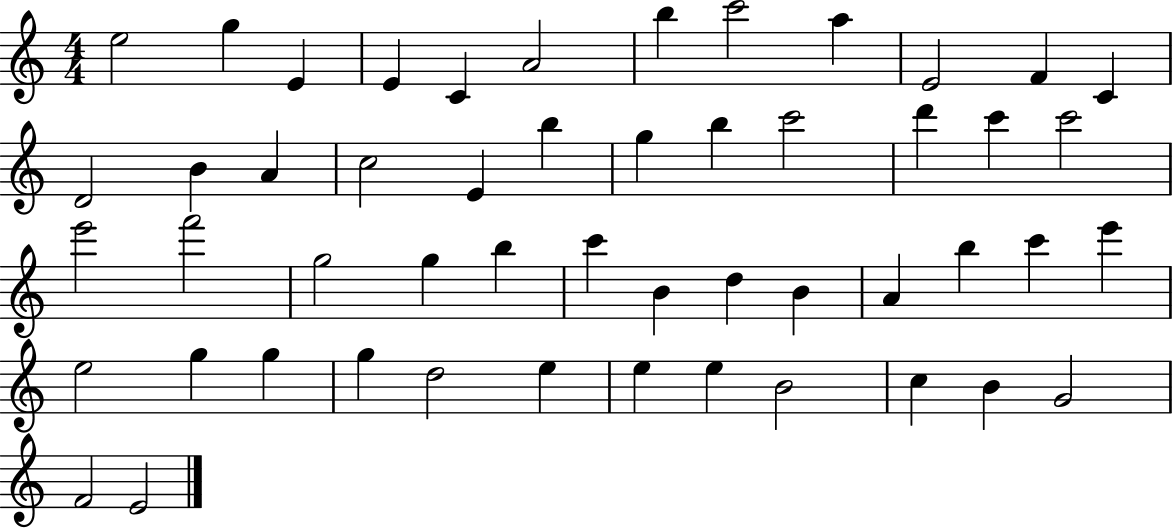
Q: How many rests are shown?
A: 0